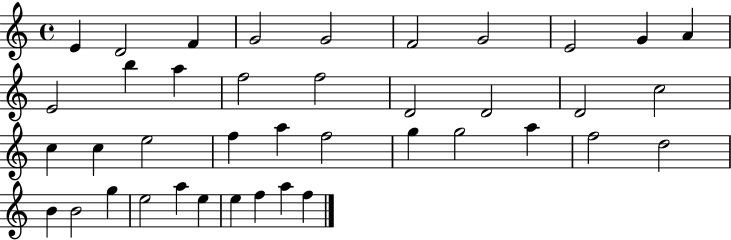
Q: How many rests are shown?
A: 0